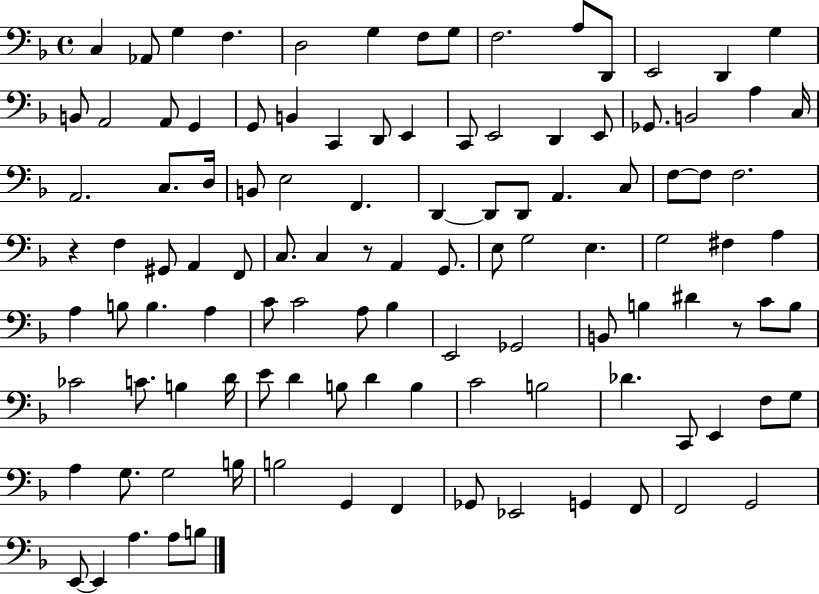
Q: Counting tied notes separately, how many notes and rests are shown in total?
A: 111